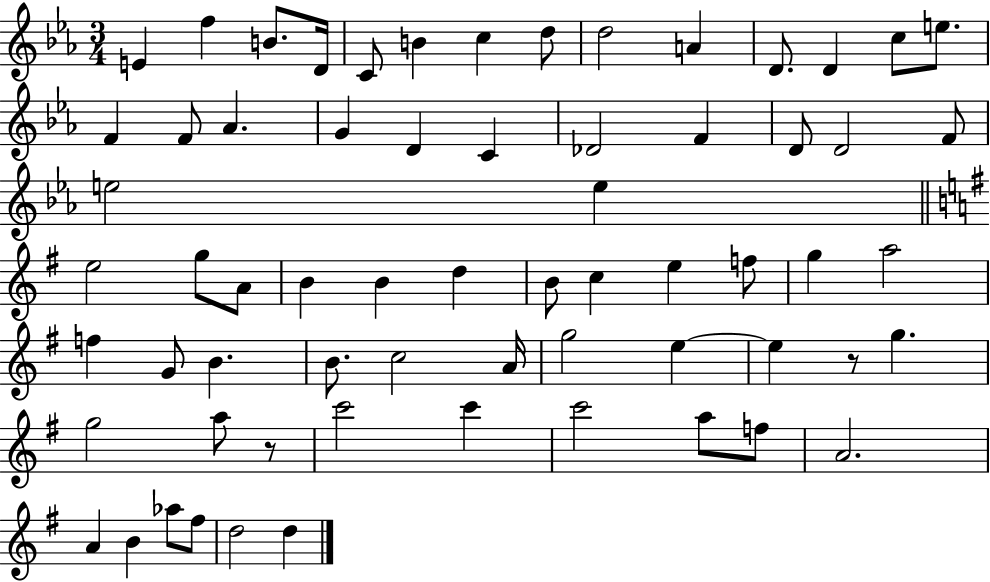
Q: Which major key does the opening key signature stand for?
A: Eb major